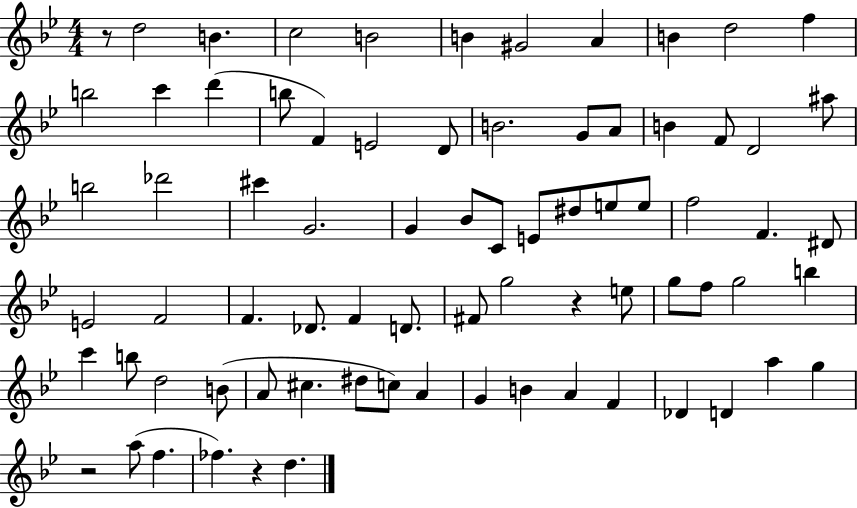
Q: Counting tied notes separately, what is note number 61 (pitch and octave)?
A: G4